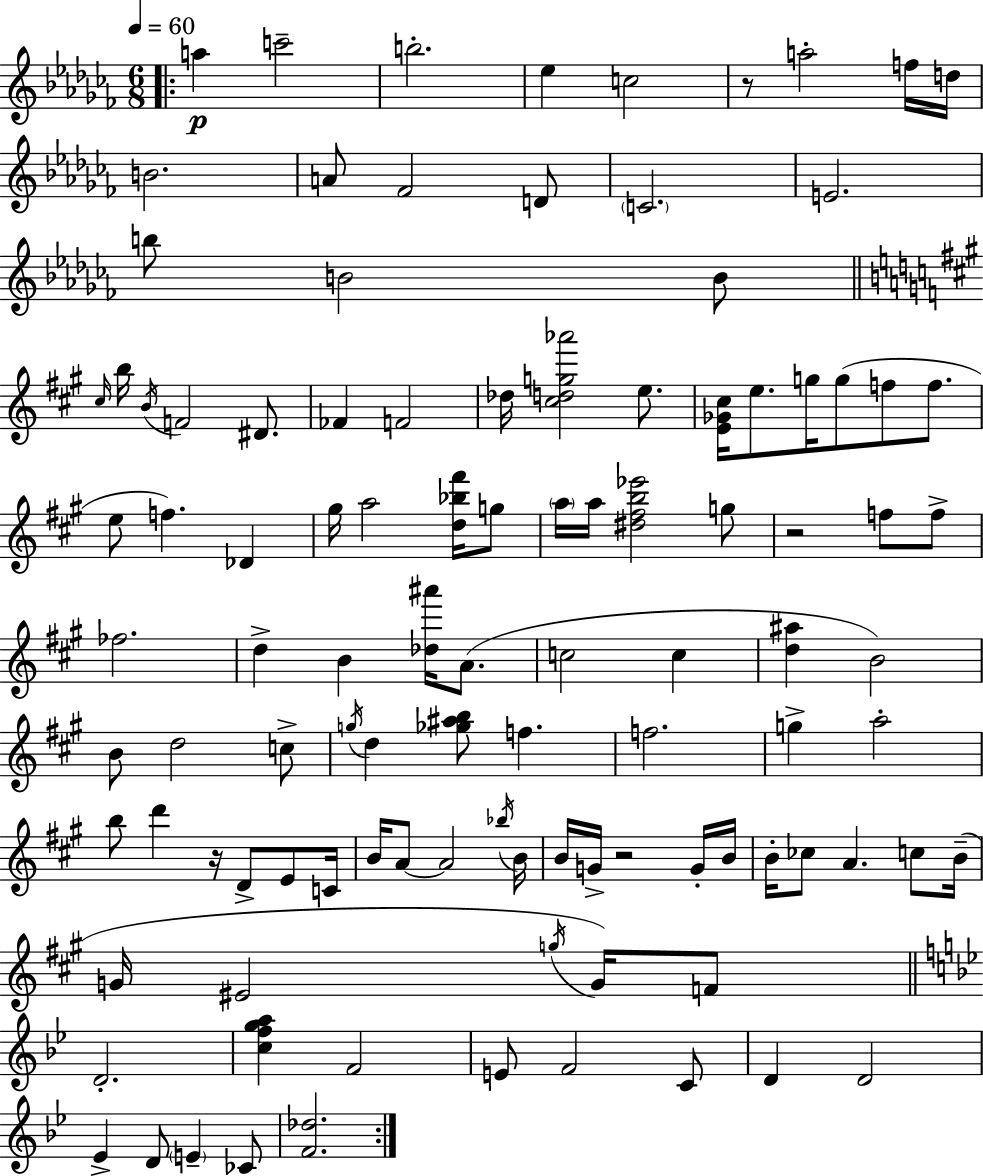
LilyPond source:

{
  \clef treble
  \numericTimeSignature
  \time 6/8
  \key aes \minor
  \tempo 4 = 60
  \repeat volta 2 { \bar ".|:" a''4\p c'''2-- | b''2.-. | ees''4 c''2 | r8 a''2-. f''16 d''16 | \break b'2. | a'8 fes'2 d'8 | \parenthesize c'2. | e'2. | \break b''8 b'2 b'8 | \bar "||" \break \key a \major \grace { cis''16 } b''16 \acciaccatura { b'16 } f'2 dis'8. | fes'4 f'2 | des''16 <cis'' d'' g'' aes'''>2 e''8. | <e' ges' cis''>16 e''8. g''16 g''8( f''8 f''8. | \break e''8 f''4.) des'4 | gis''16 a''2 <d'' bes'' fis'''>16 g''8 | \parenthesize a''16 a''16 <dis'' fis'' b'' ees'''>2 g''8 | r2 f''8 f''8-> | \break fes''2. | d''4-> b'4 <des'' ais'''>16 a'8.( | c''2 c''4 | <d'' ais''>4 b'2) | \break b'8 d''2 c''8-> | \acciaccatura { g''16 } d''4 <ges'' ais'' b''>8 f''4. | f''2. | g''4-> a''2-. | \break b''8 d'''4 r16 d'8-> e'8 c'16 | b'16 a'8~ a'2 \acciaccatura { bes''16 } b'16 | b'16 g'16-> r2 g'16-. b'16 | b'16-. ces''8 a'4. c''8 b'16--( | \break g'16 eis'2 \acciaccatura { g''16 }) g'16 f'8 | \bar "||" \break \key bes \major d'2.-. | <c'' f'' g'' a''>4 f'2 | e'8 f'2 c'8 | d'4 d'2 | \break ees'4-> d'8 \parenthesize e'4-- ces'8 | <f' des''>2. | }
}